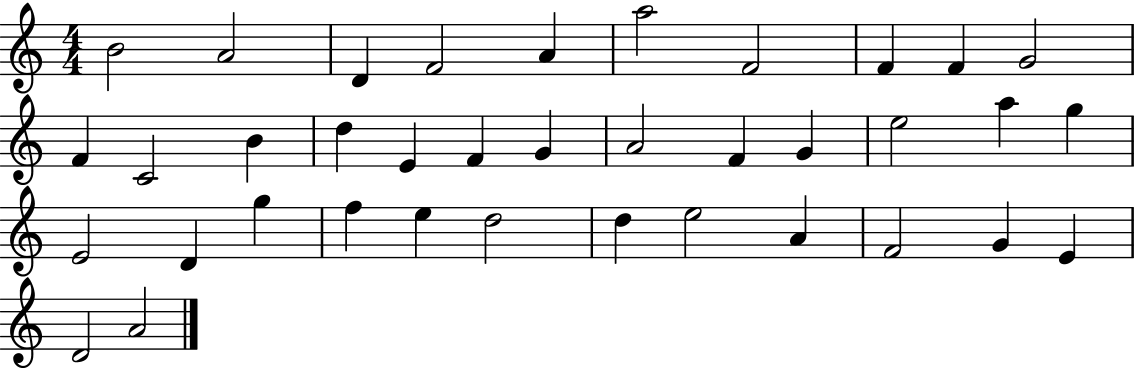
B4/h A4/h D4/q F4/h A4/q A5/h F4/h F4/q F4/q G4/h F4/q C4/h B4/q D5/q E4/q F4/q G4/q A4/h F4/q G4/q E5/h A5/q G5/q E4/h D4/q G5/q F5/q E5/q D5/h D5/q E5/h A4/q F4/h G4/q E4/q D4/h A4/h